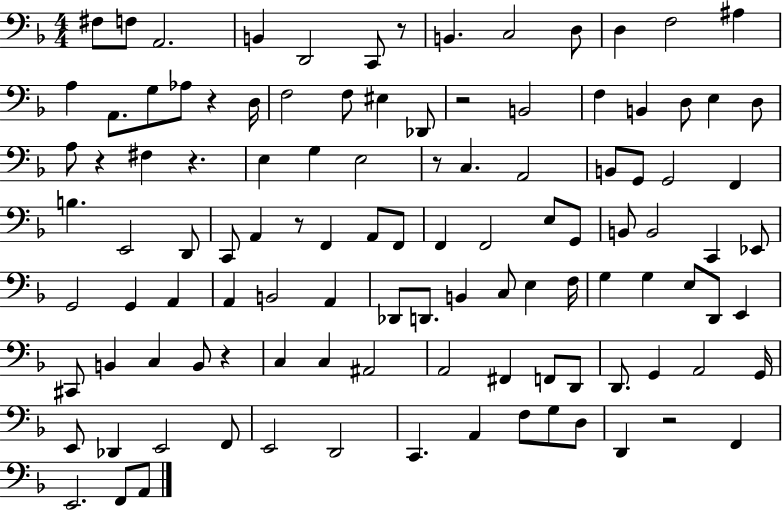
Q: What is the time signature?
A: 4/4